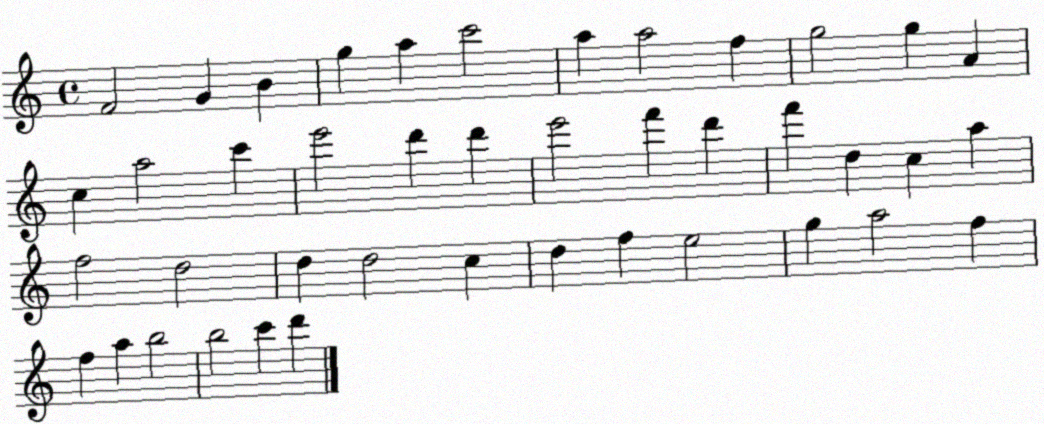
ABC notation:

X:1
T:
M:C
L:1/8
K:C
F4 G2 B2 | g2 a2 c'4 | a2 a4 f2 | g4 g2 A2 |
c2 a4 c'2 | e'4 d'2 d'2 | e'4 f'2 d'2 | f'2 d2 c2 a2 |
f4 d4 | d2 d4 c2 | d2 f2 e4 | g2 a4 f2 |
f2 a2 b4 | b4 c'2 d'2 |]